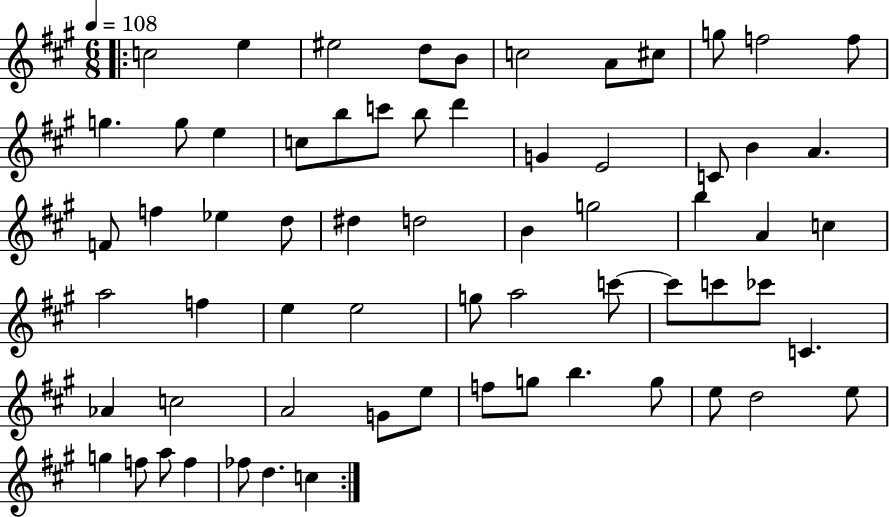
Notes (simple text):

C5/h E5/q E#5/h D5/e B4/e C5/h A4/e C#5/e G5/e F5/h F5/e G5/q. G5/e E5/q C5/e B5/e C6/e B5/e D6/q G4/q E4/h C4/e B4/q A4/q. F4/e F5/q Eb5/q D5/e D#5/q D5/h B4/q G5/h B5/q A4/q C5/q A5/h F5/q E5/q E5/h G5/e A5/h C6/e C6/e C6/e Cb6/e C4/q. Ab4/q C5/h A4/h G4/e E5/e F5/e G5/e B5/q. G5/e E5/e D5/h E5/e G5/q F5/e A5/e F5/q Fb5/e D5/q. C5/q